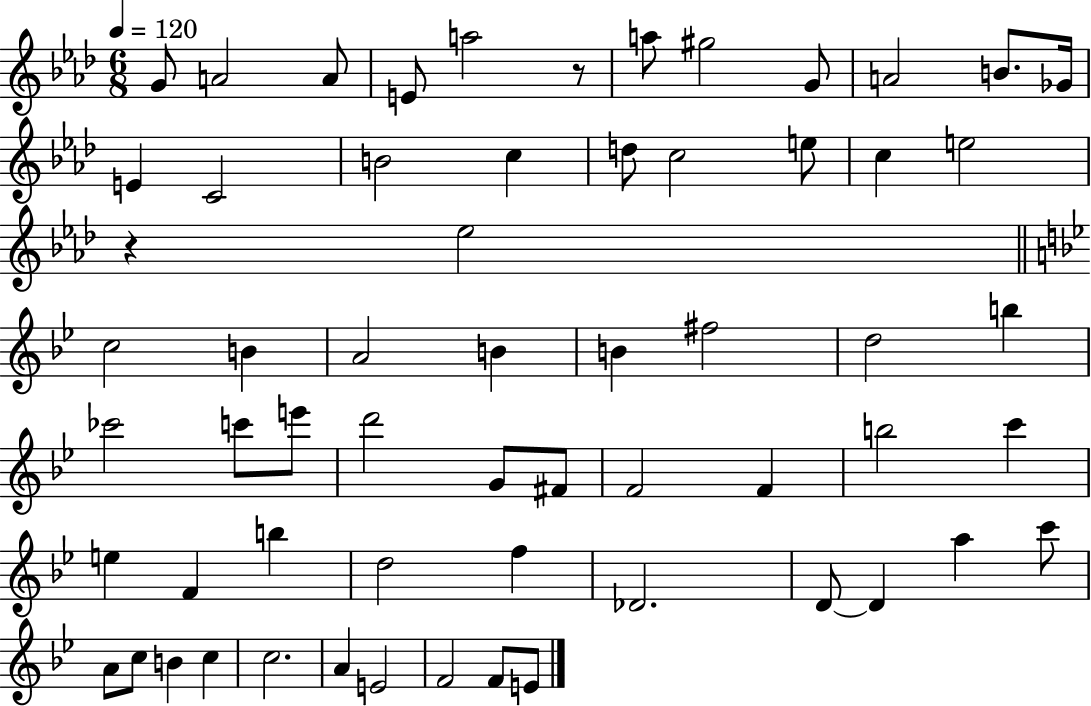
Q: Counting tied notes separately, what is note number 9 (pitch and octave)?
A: A4